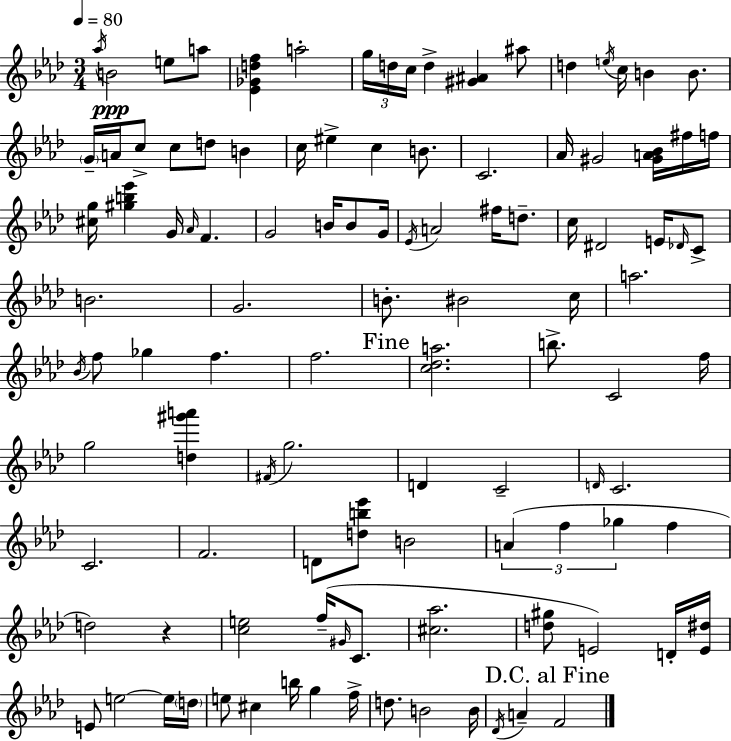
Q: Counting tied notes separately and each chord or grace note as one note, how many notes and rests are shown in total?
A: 109